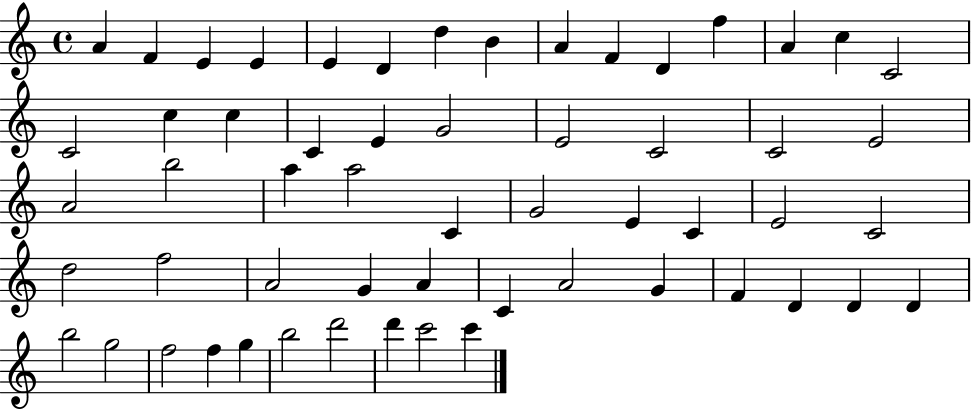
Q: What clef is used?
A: treble